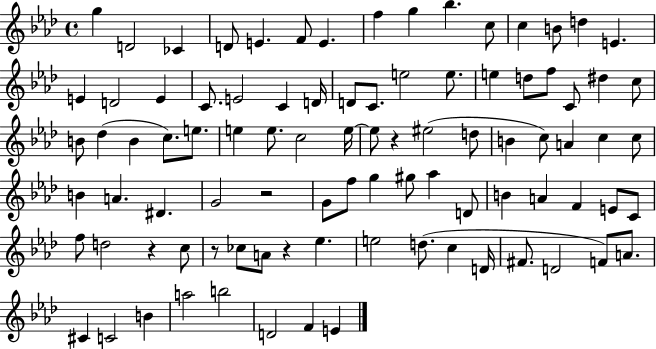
G5/q D4/h Cb4/q D4/e E4/q. F4/e E4/q. F5/q G5/q Bb5/q. C5/e C5/q B4/e D5/q E4/q. E4/q D4/h E4/q C4/e. E4/h C4/q D4/s D4/e C4/e. E5/h E5/e. E5/q D5/e F5/e C4/e D#5/q C5/e B4/e Db5/q B4/q C5/e. E5/e. E5/q E5/e. C5/h E5/s E5/e R/q E#5/h D5/e B4/q C5/e A4/q C5/q C5/e B4/q A4/q. D#4/q. G4/h R/h G4/e F5/e G5/q G#5/e Ab5/q D4/e B4/q A4/q F4/q E4/e C4/e F5/e D5/h R/q C5/e R/e Cb5/e A4/e R/q Eb5/q. E5/h D5/e. C5/q D4/s F#4/e. D4/h F4/e A4/e. C#4/q C4/h B4/q A5/h B5/h D4/h F4/q E4/q